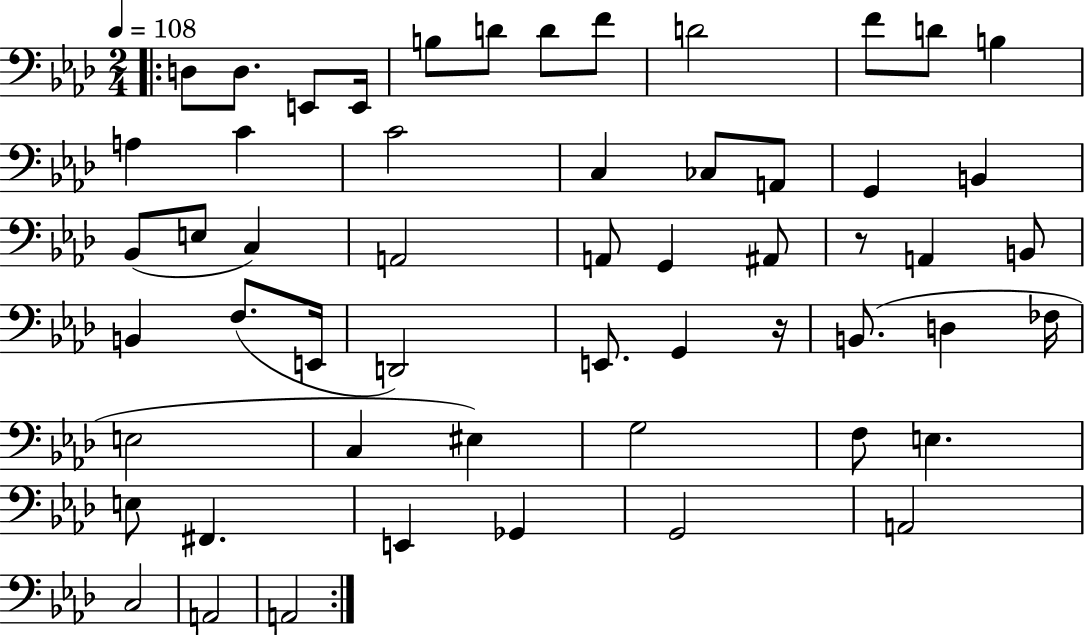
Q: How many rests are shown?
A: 2